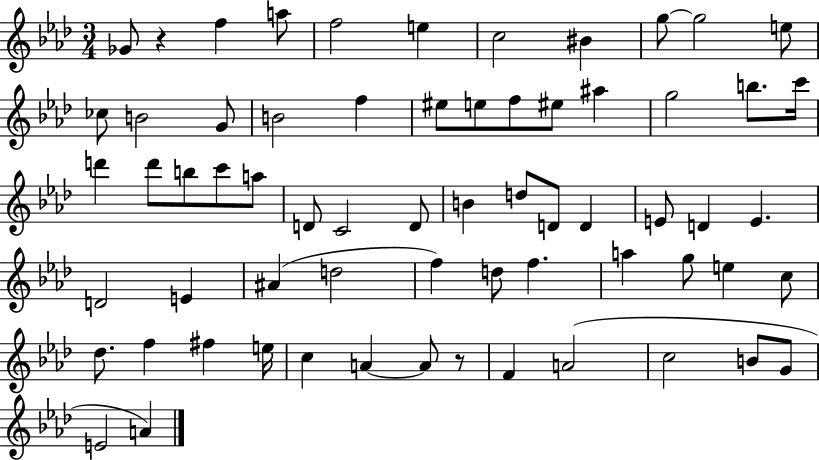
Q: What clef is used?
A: treble